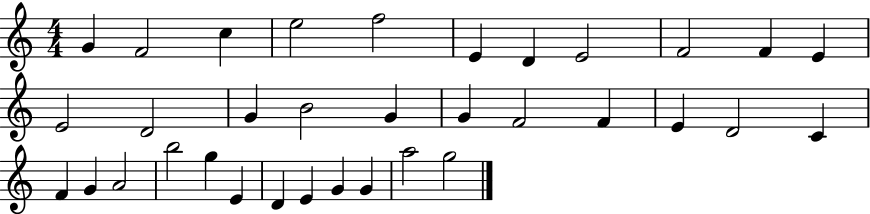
X:1
T:
M:4/4
L:1/8
K:C
G2 F4 c2 | e4 f4 | E2 D2 E4 | F4 F2 E2 |
E4 D4 | G2 B4 G2 | G2 F4 F2 | E2 D4 C2 |
F2 G2 A4 | b4 g2 E2 | D2 E2 G2 G2 | a4 g4 |]